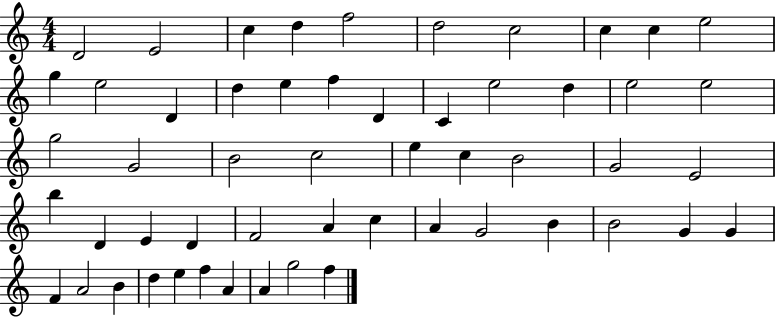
{
  \clef treble
  \numericTimeSignature
  \time 4/4
  \key c \major
  d'2 e'2 | c''4 d''4 f''2 | d''2 c''2 | c''4 c''4 e''2 | \break g''4 e''2 d'4 | d''4 e''4 f''4 d'4 | c'4 e''2 d''4 | e''2 e''2 | \break g''2 g'2 | b'2 c''2 | e''4 c''4 b'2 | g'2 e'2 | \break b''4 d'4 e'4 d'4 | f'2 a'4 c''4 | a'4 g'2 b'4 | b'2 g'4 g'4 | \break f'4 a'2 b'4 | d''4 e''4 f''4 a'4 | a'4 g''2 f''4 | \bar "|."
}